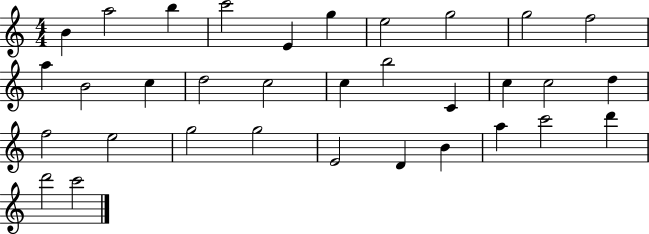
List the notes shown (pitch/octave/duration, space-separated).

B4/q A5/h B5/q C6/h E4/q G5/q E5/h G5/h G5/h F5/h A5/q B4/h C5/q D5/h C5/h C5/q B5/h C4/q C5/q C5/h D5/q F5/h E5/h G5/h G5/h E4/h D4/q B4/q A5/q C6/h D6/q D6/h C6/h